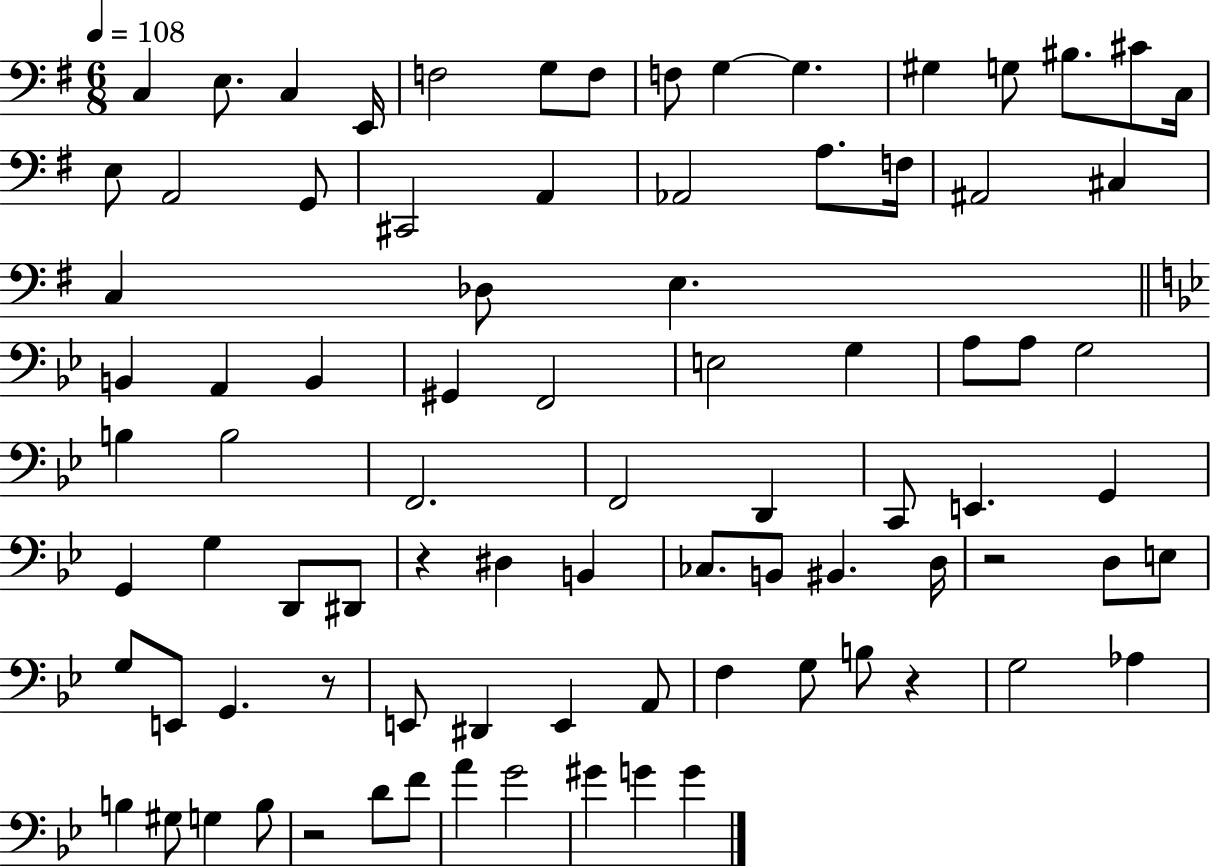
C3/q E3/e. C3/q E2/s F3/h G3/e F3/e F3/e G3/q G3/q. G#3/q G3/e B#3/e. C#4/e C3/s E3/e A2/h G2/e C#2/h A2/q Ab2/h A3/e. F3/s A#2/h C#3/q C3/q Db3/e E3/q. B2/q A2/q B2/q G#2/q F2/h E3/h G3/q A3/e A3/e G3/h B3/q B3/h F2/h. F2/h D2/q C2/e E2/q. G2/q G2/q G3/q D2/e D#2/e R/q D#3/q B2/q Cb3/e. B2/e B#2/q. D3/s R/h D3/e E3/e G3/e E2/e G2/q. R/e E2/e D#2/q E2/q A2/e F3/q G3/e B3/e R/q G3/h Ab3/q B3/q G#3/e G3/q B3/e R/h D4/e F4/e A4/q G4/h G#4/q G4/q G4/q